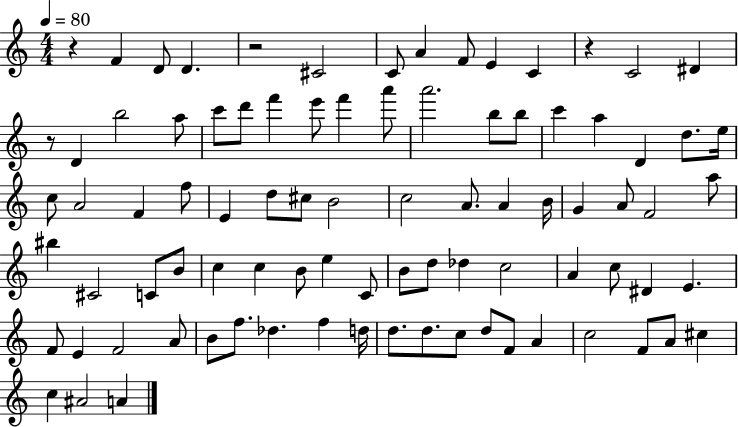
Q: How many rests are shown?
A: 4